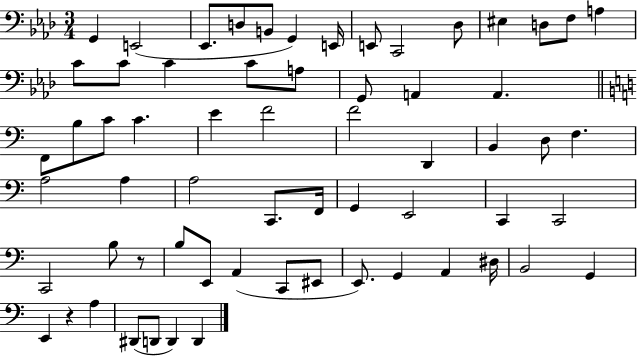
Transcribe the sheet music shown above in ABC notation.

X:1
T:
M:3/4
L:1/8
K:Ab clef=bass
G,,2 (=E,,4 | E,,3/2 =D, =B,, G,,2) =E,,/2 | =E,, C,,4 D, | ^E,2 =D, F, =A,2 |
C C C2 C =A, | G,, =A,,2 =A,,3 ||
K:Am clef=bass
F,, B, C C3 | E2 F4 | F4 D,,2 | B,,2 D, F,3 |
A,4 A,2 | A,4 C,,3/2 F,,/2 | G,,2 E,,4 | C,,2 C,,4 |
C,,4 B, z | B, E,, (A,,2 C,, ^E,, | E,,3/2) G,,2 A,,2 ^D,/2 | B,,4 G,,2 |
E,,2 z2 A,2 | (^D,, =D,, =D,,2) =D,,2 |]